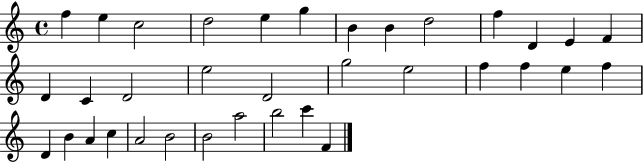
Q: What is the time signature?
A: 4/4